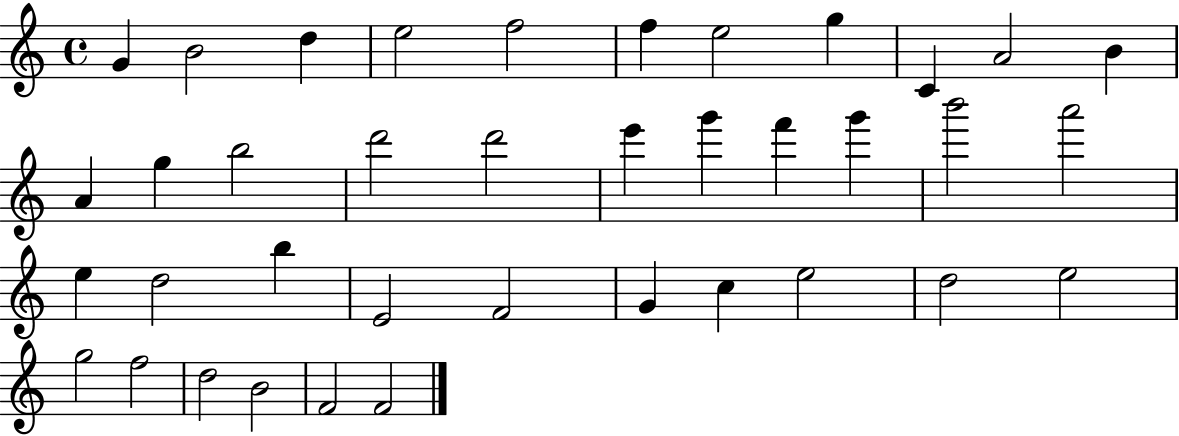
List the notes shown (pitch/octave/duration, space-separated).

G4/q B4/h D5/q E5/h F5/h F5/q E5/h G5/q C4/q A4/h B4/q A4/q G5/q B5/h D6/h D6/h E6/q G6/q F6/q G6/q B6/h A6/h E5/q D5/h B5/q E4/h F4/h G4/q C5/q E5/h D5/h E5/h G5/h F5/h D5/h B4/h F4/h F4/h